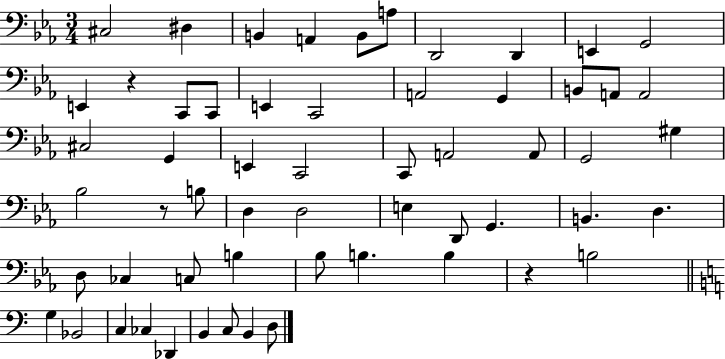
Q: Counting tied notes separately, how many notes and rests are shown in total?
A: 58